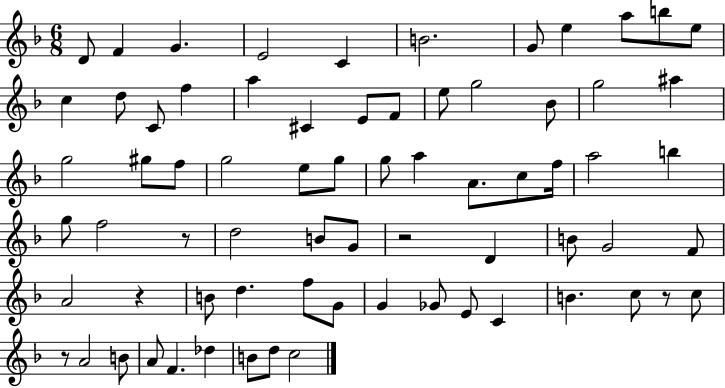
D4/e F4/q G4/q. E4/h C4/q B4/h. G4/e E5/q A5/e B5/e E5/e C5/q D5/e C4/e F5/q A5/q C#4/q E4/e F4/e E5/e G5/h Bb4/e G5/h A#5/q G5/h G#5/e F5/e G5/h E5/e G5/e G5/e A5/q A4/e. C5/e F5/s A5/h B5/q G5/e F5/h R/e D5/h B4/e G4/e R/h D4/q B4/e G4/h F4/e A4/h R/q B4/e D5/q. F5/e G4/e G4/q Gb4/e E4/e C4/q B4/q. C5/e R/e C5/e R/e A4/h B4/e A4/e F4/q. Db5/q B4/e D5/e C5/h